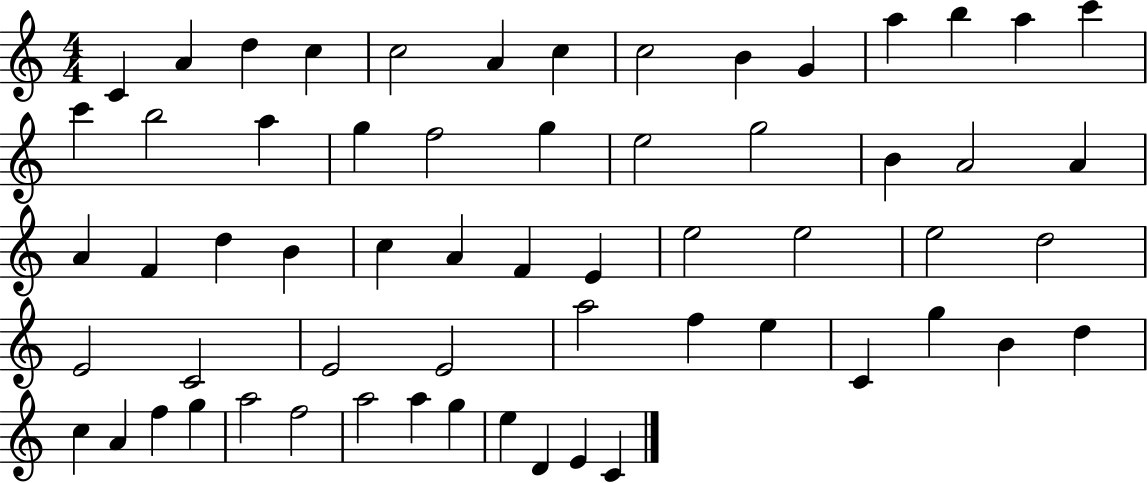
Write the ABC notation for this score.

X:1
T:
M:4/4
L:1/8
K:C
C2 A2 d2 c2 | c4 A2 c2 | c4 B2 G2 | a2 b2 a2 c'2 |
c'2 b4 a2 | g2 f4 g2 | e4 g4 | B2 A4 A2 |
A2 F2 d2 B2 | c2 A2 F2 E2 | e4 e4 | e4 d4 |
E4 C4 | E4 E4 | a4 f2 e2 | C2 g2 B2 d2 |
c2 A2 f2 g2 | a4 f4 | a4 a2 g2 | e2 D2 E2 C2 |]